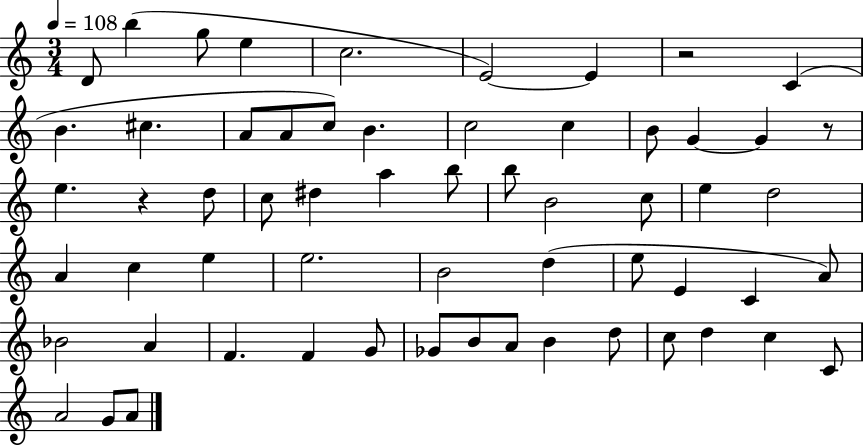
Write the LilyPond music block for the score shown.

{
  \clef treble
  \numericTimeSignature
  \time 3/4
  \key c \major
  \tempo 4 = 108
  d'8 b''4( g''8 e''4 | c''2. | e'2~) e'4 | r2 c'4( | \break b'4. cis''4. | a'8 a'8 c''8) b'4. | c''2 c''4 | b'8 g'4~ g'4 r8 | \break e''4. r4 d''8 | c''8 dis''4 a''4 b''8 | b''8 b'2 c''8 | e''4 d''2 | \break a'4 c''4 e''4 | e''2. | b'2 d''4( | e''8 e'4 c'4 a'8) | \break bes'2 a'4 | f'4. f'4 g'8 | ges'8 b'8 a'8 b'4 d''8 | c''8 d''4 c''4 c'8 | \break a'2 g'8 a'8 | \bar "|."
}